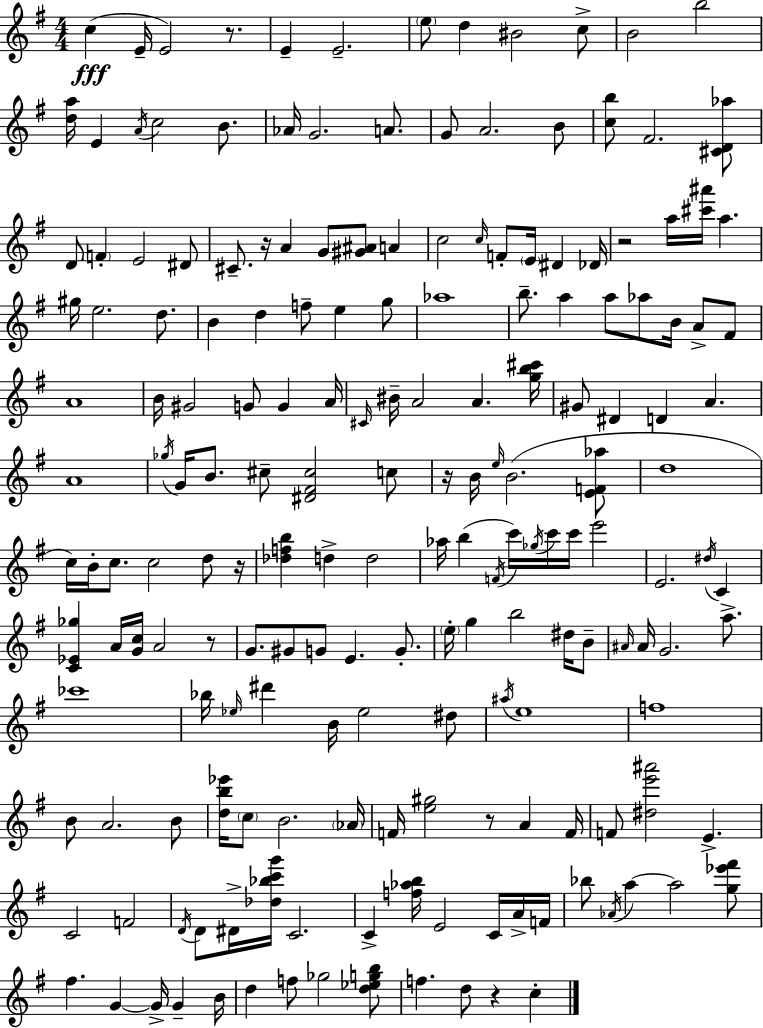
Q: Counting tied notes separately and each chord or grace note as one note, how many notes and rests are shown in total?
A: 185